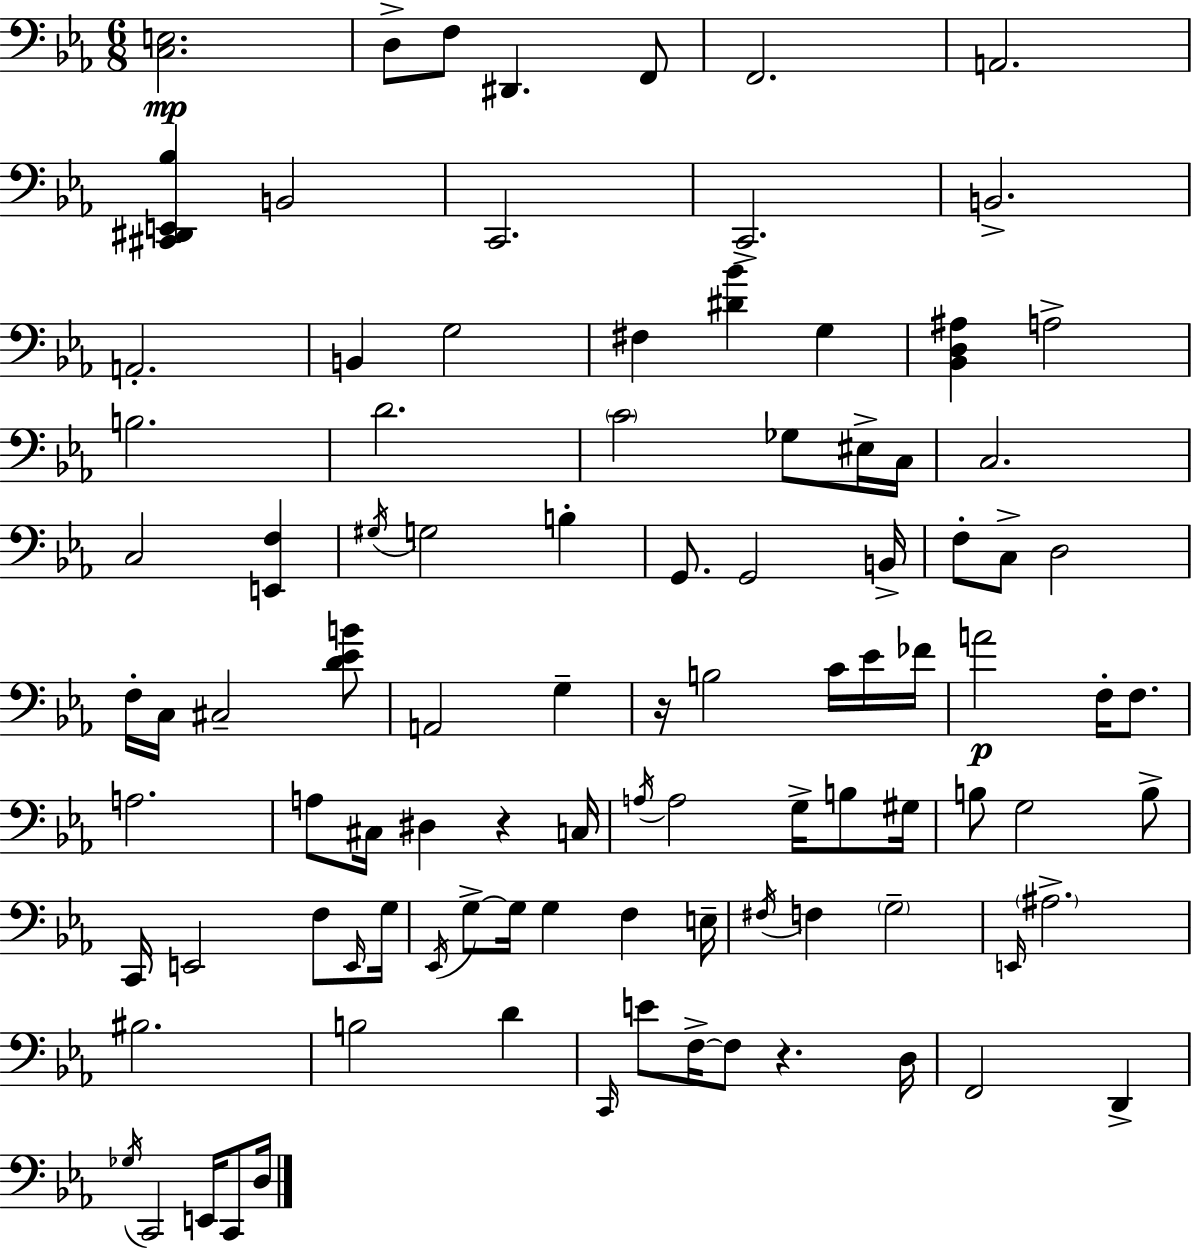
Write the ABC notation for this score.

X:1
T:
M:6/8
L:1/8
K:Cm clef=bass
!mp![C,=E,]6 | !accent!D, F, ^D,,3 F,, | F,,6 | =A,,6 |
[^C,,^D,,=E,,B,]2 =B,,4 | C,,6 | !accent!C,,6 | !accent!=B,,6 |
.=A,,6 | =B,,2 G,4 | ^F,2 [^DB]2 G,2 | [B,,D,^A,]2 !accent!=A,4 |
=B,6 | D6 | C4 _G, !accent!^E,/2 C,/2 | C,6 |
C,4 [=E,,F,]2 | {/^G,/2} =G,4 .=B,2 | G,,3/2 G,,4 !accent!=B,,/2 | .F, !accent!C, D,4 |
.F,/2 C,/2 !tenuto!^C,4 [DE=B] | =A,,4 !tenuto!G,2 | z/2 =B,4 C/2 E/2 _F/2 | !p!=A4 .F,/2 F,3/2 |
=A,6 | =A, ^C,/2 ^D,2 z2 =C,/2 | {/=A,/2} =A,4 !accent!G,/2 =B, ^G,/2 | =B, G,4 !accent!=B, |
C,,/2 =E,,4 F, {=E,,/2} G,/2 | {/E,,/2} !accent!G,- G,/2 G,2 F,2 !tenuto!=E,/2 | {/^F,/2} =F,2 !tenuto!G,4 | {=E,,/2} !accent!^A,6 |
^B,6 | =B,4 D2 | {C,,/2} =E !accent!F,/2- F, z3 D,/2 | F,,4 !accent!D,,2 |
{/_G,/2} C,,4 =E,,/2 C,, D,/2 |]